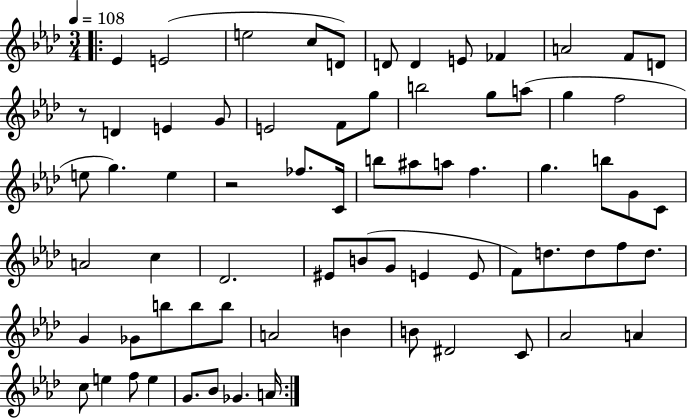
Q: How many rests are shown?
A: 2